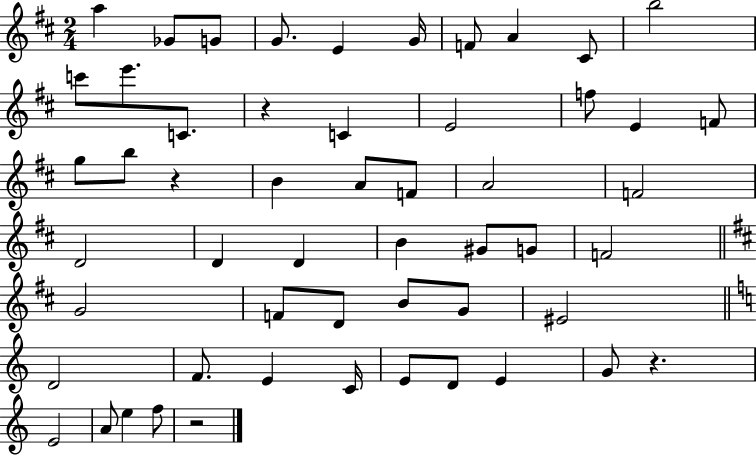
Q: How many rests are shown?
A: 4